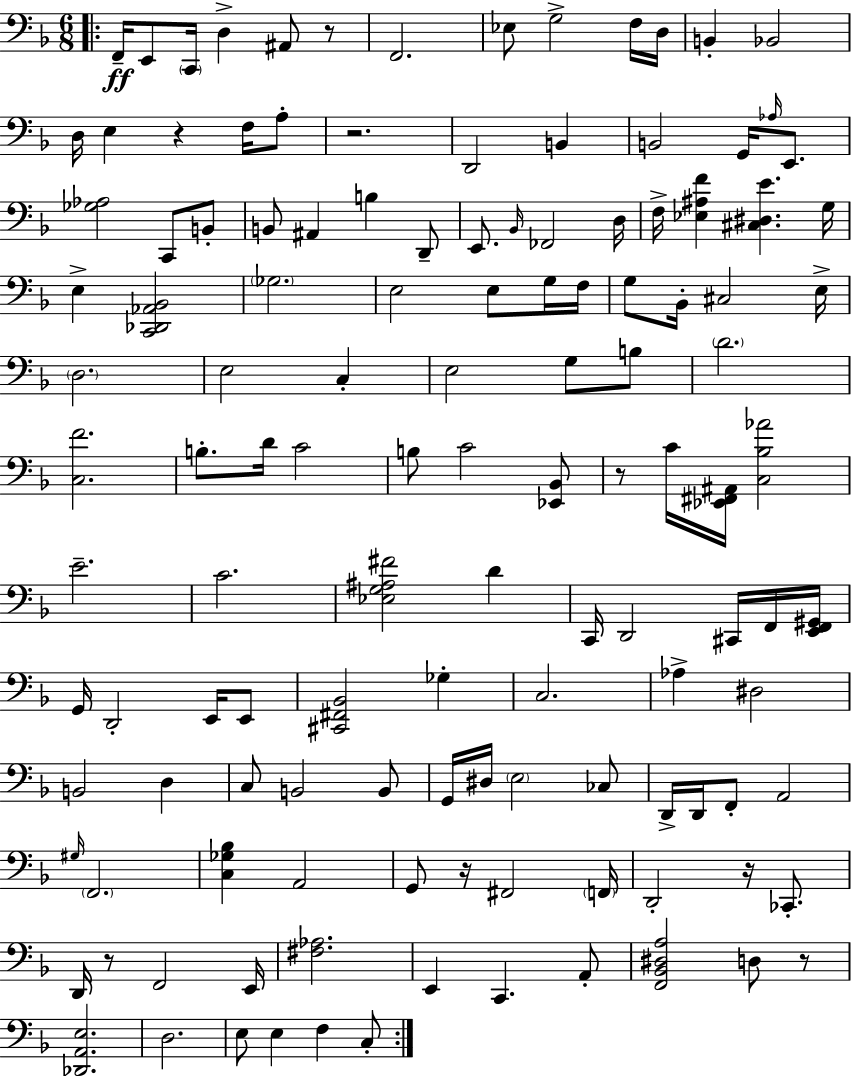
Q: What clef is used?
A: bass